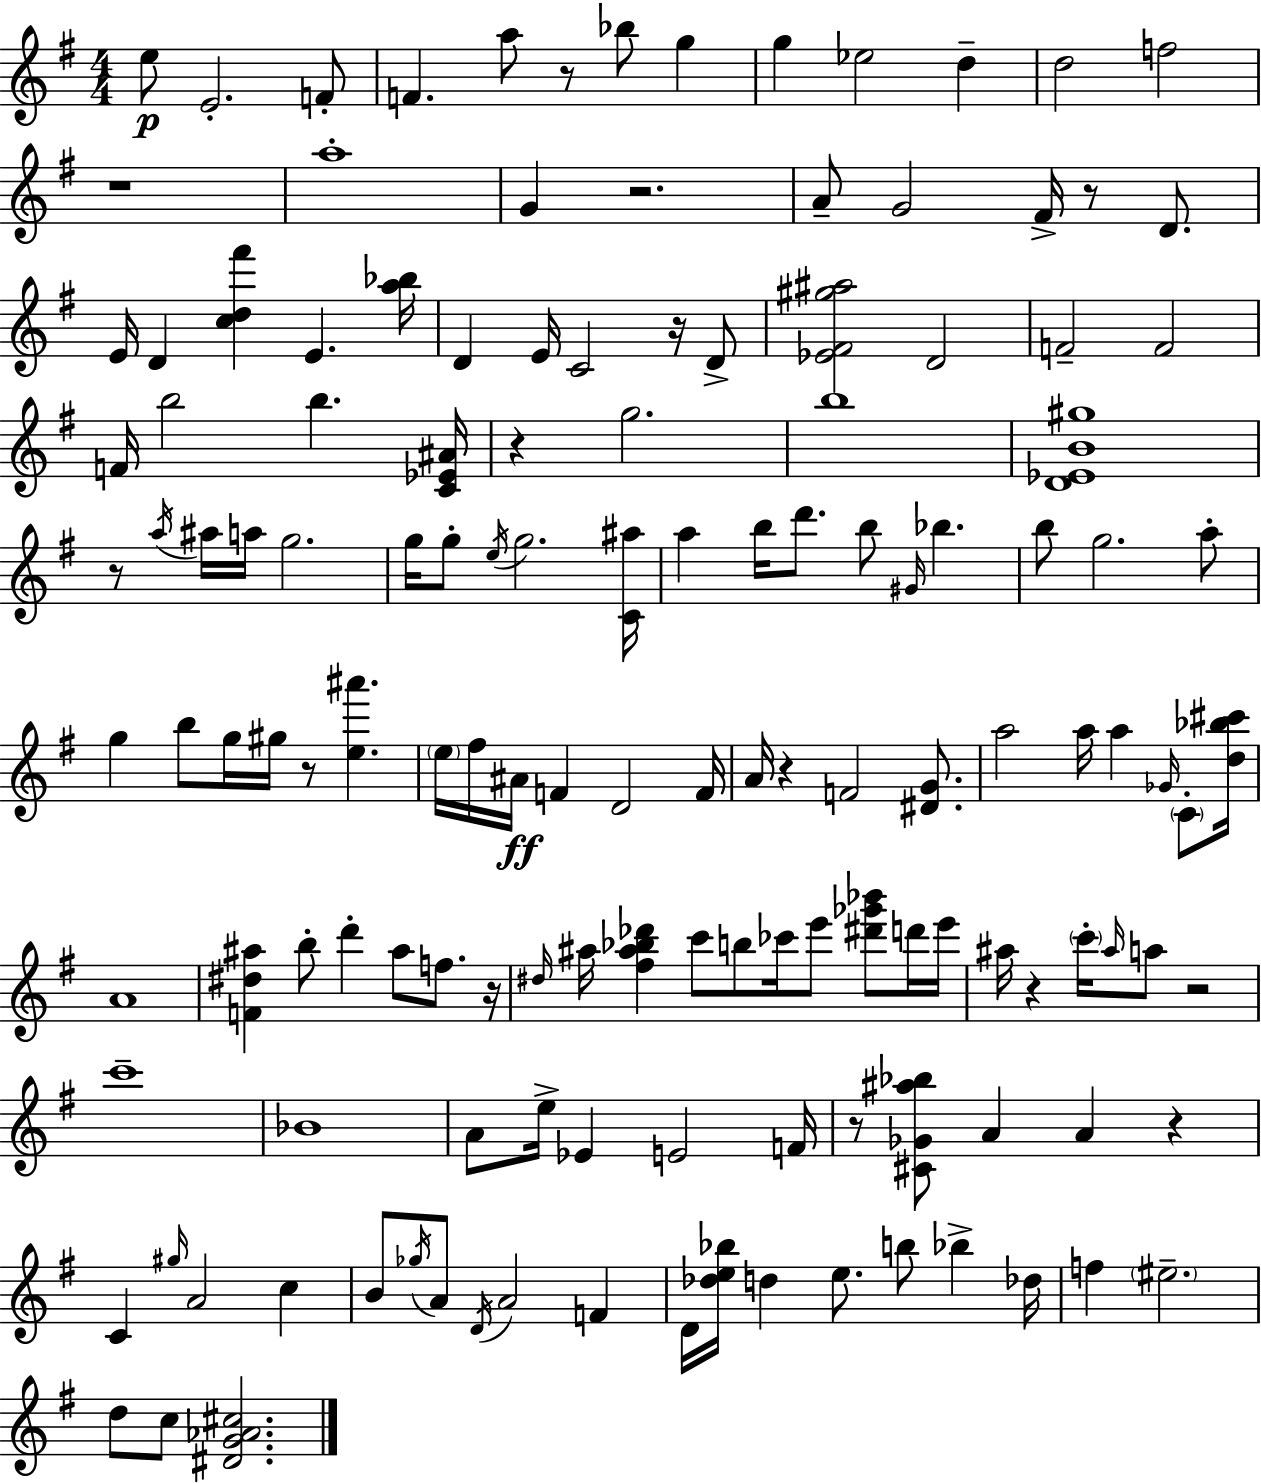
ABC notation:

X:1
T:
M:4/4
L:1/8
K:Em
!p!e .E6 .=F | =F3 a z _b g2 | g2 _e4 !tenuto!d2 | d4 =f4 |
z8 | .a8 | G2 z6 | !tenuto!A G4 !accent!F/2 z D3/2 |
E/2 D2 [cdf']2 E3 [a_b]/2 | D2 E/2 C4 z/2 !accent!D | [_EF^g^a]4 D4 | !tenuto!=F4 =F4 |
=F/2 b4 b3 [C_E^A]/2 | z2 g6 | b8 | [D_EB^g]8 |
z {/a/2} ^a/2 =a/2 g6 | g/2 .g {/e/2} g6 [C^a]/2 | a2 b/2 d'3/2 b {^G/2} _b3 | b g6 .a |
g2 b g/2 ^g/2 z [e^a']3 | e/2 f/2 !ff!^A/2 =F2 D4 =F/2 | A/2 z2 =F4 [^DG]3/2 | a4 a/2 a2 {_G/2} .C [d_b^c']/2 |
A8 | [=F^d^a]2 .b .=d'2 ^a =f3/2 z/2 | {^d/2} ^a/2 [f^a_b_d']2 c' =b _c'/2 e' [^d'_g'_b'] =d'/2 e'/2 | ^a/2 z2 .c'/2 {^a/2} =a z4 |
!tenuto!c'8 | _B8 | A !accent!e/2 _E2 =E4 =F/2 | z [^C_G^a_b] =A2 =A2 z2 |
C2 {^g/2} A4 c2 | B {/_g/2} A {/D/2} A4 =F2 | D/2 [_de_b]/2 =d2 e3/2 =b !accent!_b2 _d/2 | =f2 !tenuto!^e6 |
d c [^DG_A^c]6 |]